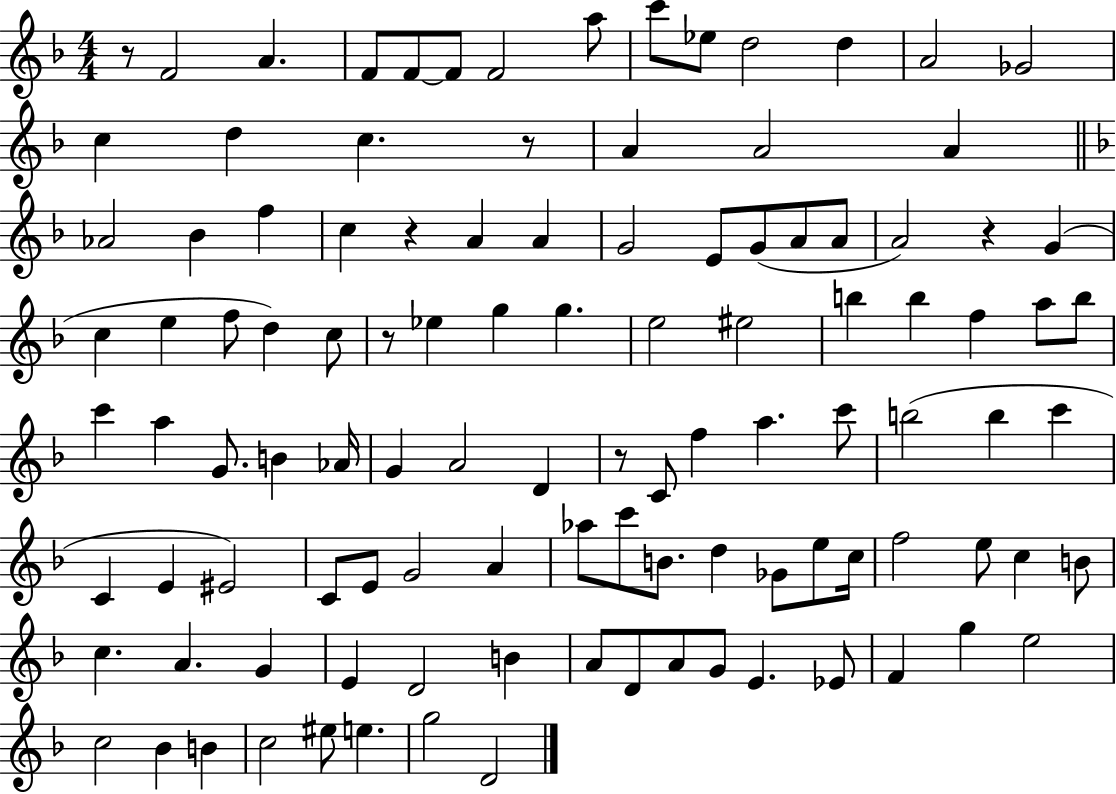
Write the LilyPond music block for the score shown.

{
  \clef treble
  \numericTimeSignature
  \time 4/4
  \key f \major
  r8 f'2 a'4. | f'8 f'8~ f'8 f'2 a''8 | c'''8 ees''8 d''2 d''4 | a'2 ges'2 | \break c''4 d''4 c''4. r8 | a'4 a'2 a'4 | \bar "||" \break \key f \major aes'2 bes'4 f''4 | c''4 r4 a'4 a'4 | g'2 e'8 g'8( a'8 a'8 | a'2) r4 g'4( | \break c''4 e''4 f''8 d''4) c''8 | r8 ees''4 g''4 g''4. | e''2 eis''2 | b''4 b''4 f''4 a''8 b''8 | \break c'''4 a''4 g'8. b'4 aes'16 | g'4 a'2 d'4 | r8 c'8 f''4 a''4. c'''8 | b''2( b''4 c'''4 | \break c'4 e'4 eis'2) | c'8 e'8 g'2 a'4 | aes''8 c'''8 b'8. d''4 ges'8 e''8 c''16 | f''2 e''8 c''4 b'8 | \break c''4. a'4. g'4 | e'4 d'2 b'4 | a'8 d'8 a'8 g'8 e'4. ees'8 | f'4 g''4 e''2 | \break c''2 bes'4 b'4 | c''2 eis''8 e''4. | g''2 d'2 | \bar "|."
}